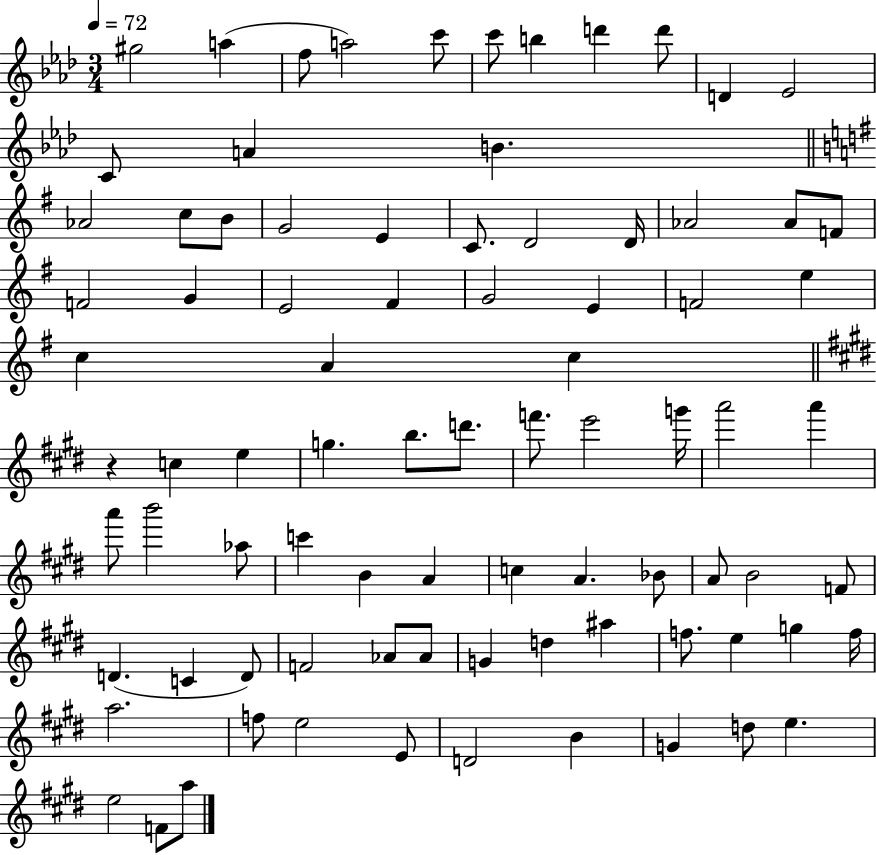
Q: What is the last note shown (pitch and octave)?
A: A5